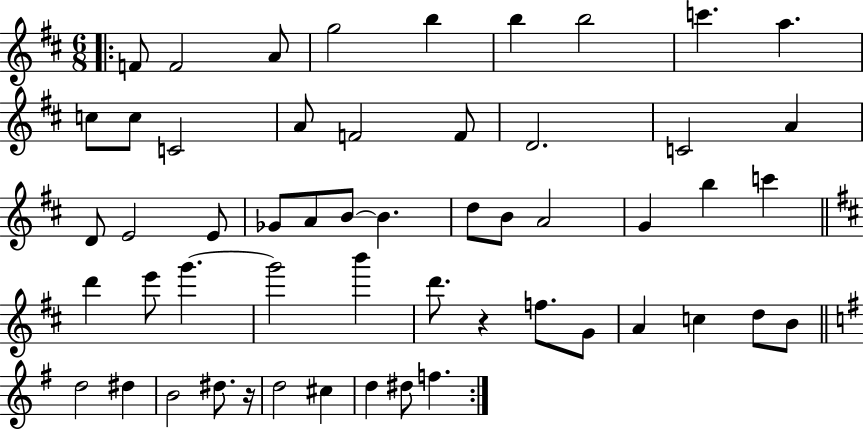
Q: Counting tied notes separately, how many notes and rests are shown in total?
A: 54